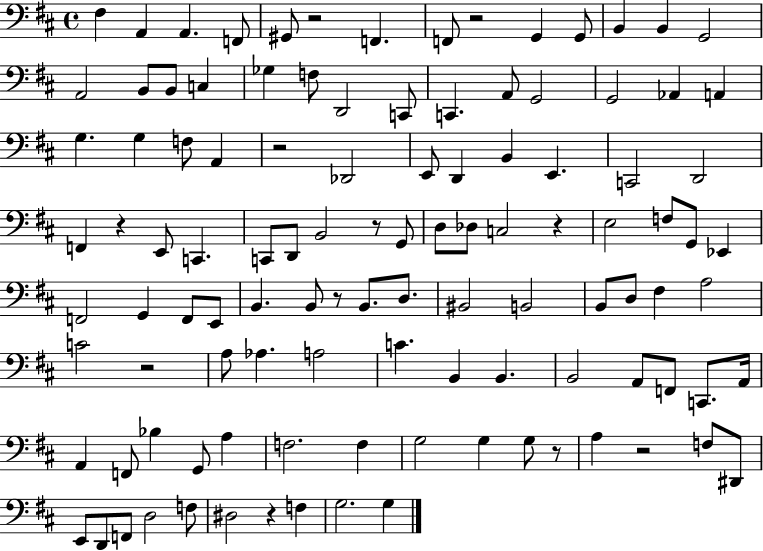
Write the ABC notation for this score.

X:1
T:
M:C
L:1/8
K:D clef=bass
F,2 A,,2 A,,3 =F,, | ^G,, z4 =F,,3 | =F,, z4 G,,2 G,, | B,,2 B,,2 G,,4 |
A,,4 B,, B,, =C,2 | _G,2 =F, D,,4 =C,, | =C,,3 A,, G,,4 | G,,4 _A,,2 =A,,2 |
G,3 G,2 =F, A,,2 | z4 _D,,4 | E,, D,,2 B,,2 E,,3 | =C,,4 D,,4 |
=F,,2 z2 E,, =C,,3 | =C,, D,, B,,4 z G,, | D, _D, =C,4 z2 | E,4 =F, G,, _E,,2 |
=F,,4 G,,2 =F,, E,, | B,,3 B,, z B,,3/2 D,3/2 | ^B,,4 =B,,4 | B,, D, F,2 A,4 |
=C4 z4 | A, _A,3 =A,4 | =C3 B,,2 B,,3 | B,,4 A,, =F,, =C,,3/2 A,,/2 |
A,,2 =F,, _B,2 G,, A,2 | =F,6 =F,2 | G,4 G,2 G, z | A,2 z4 =F, ^D,, |
E,, D,, =F,, D,4 =F, | ^D,4 z2 =F,2 | G,6 G,2 |]